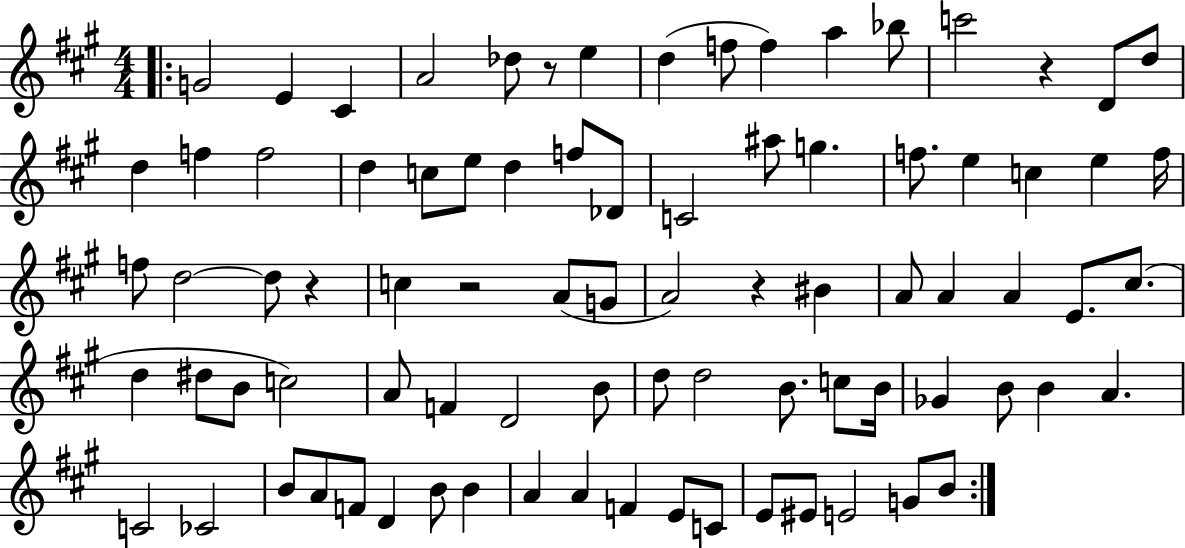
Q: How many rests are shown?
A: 5